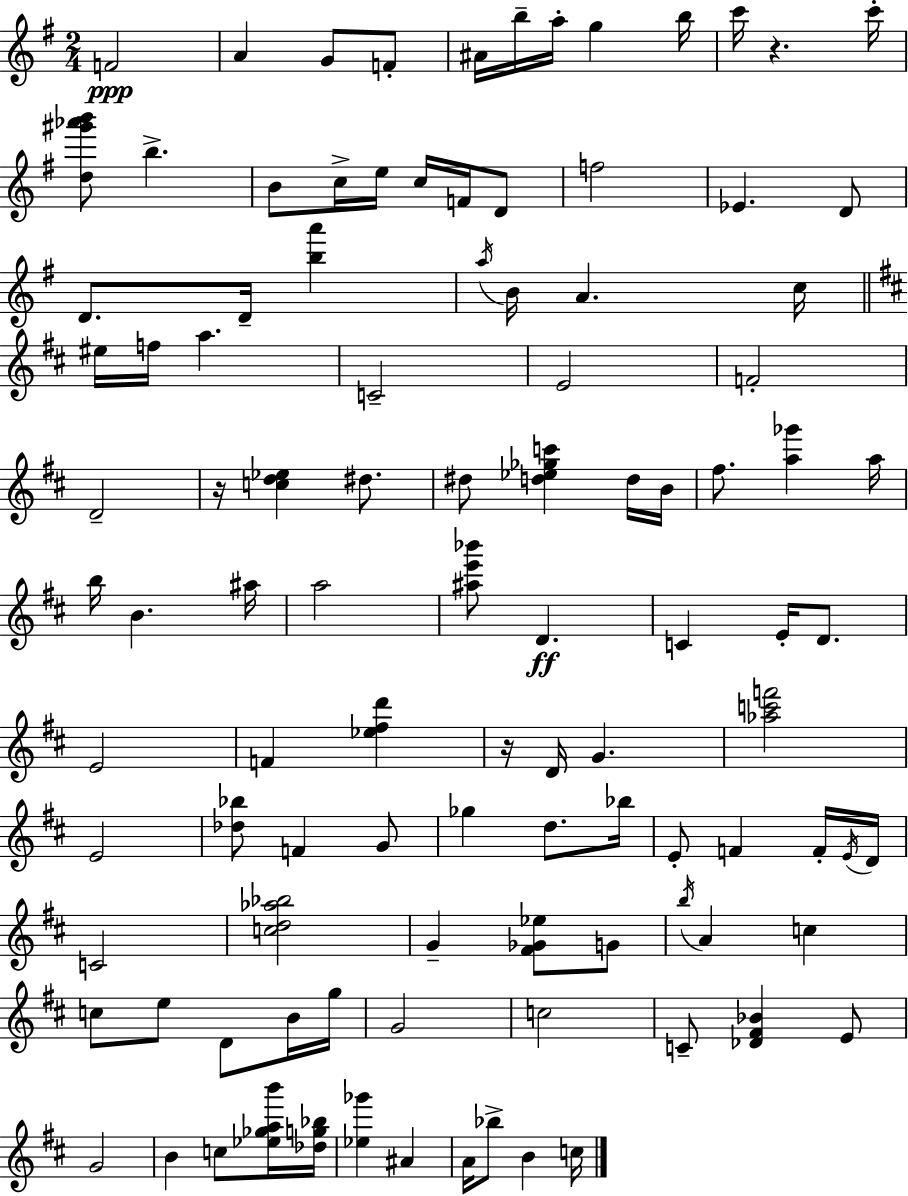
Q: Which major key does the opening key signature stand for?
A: G major